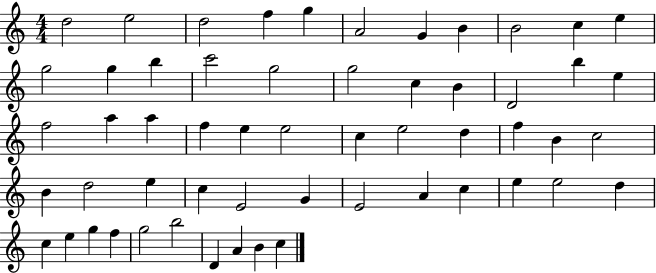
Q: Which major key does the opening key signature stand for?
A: C major